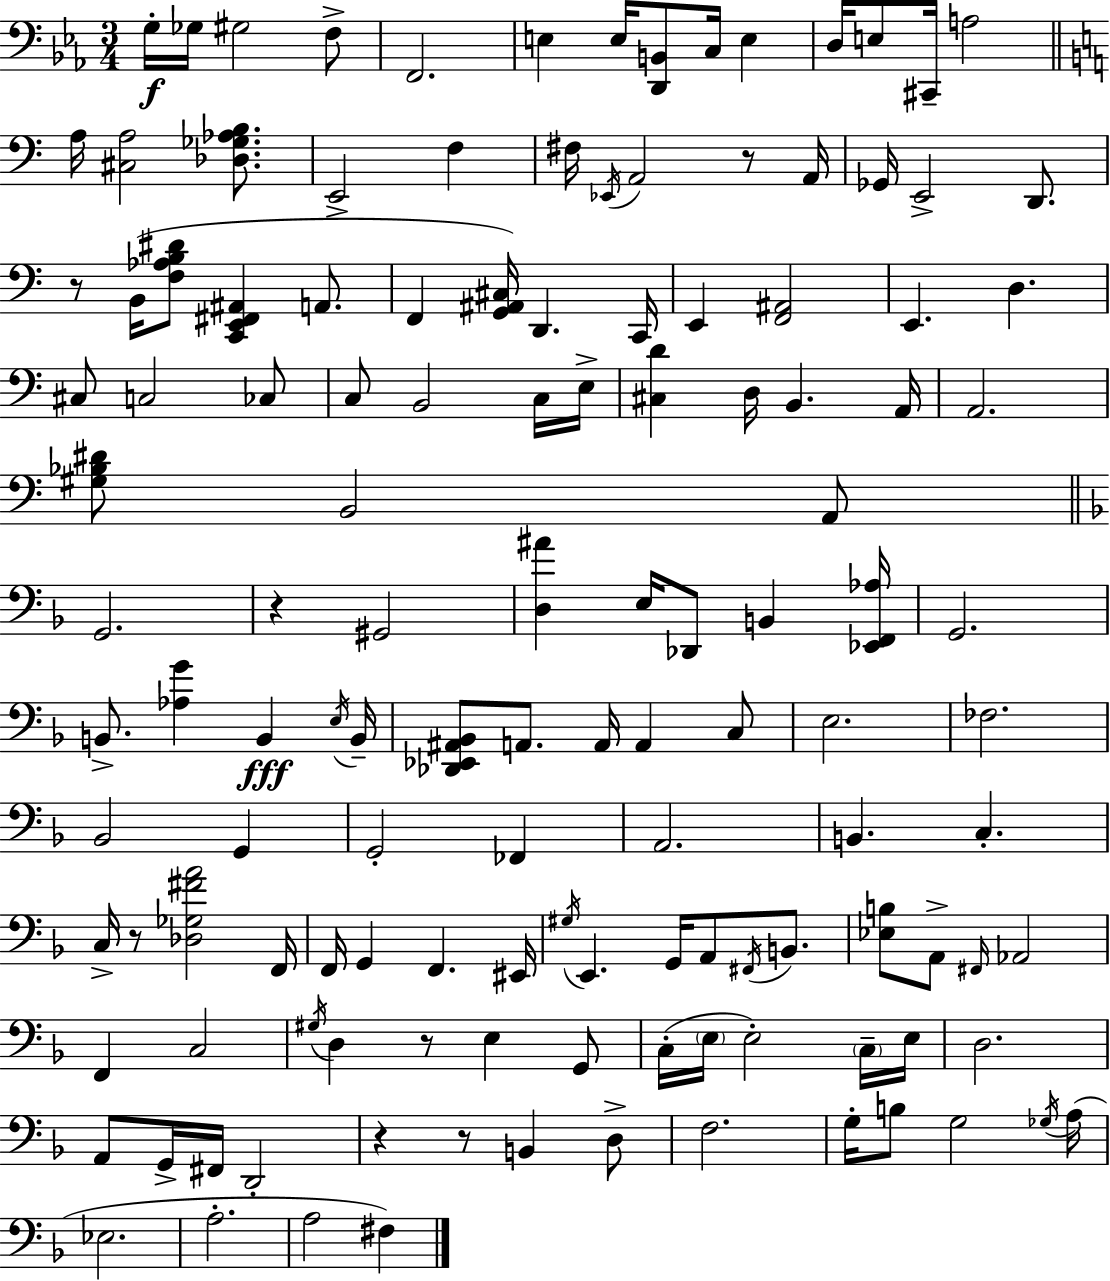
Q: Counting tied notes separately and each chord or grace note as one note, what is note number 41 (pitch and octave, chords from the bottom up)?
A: Cb3